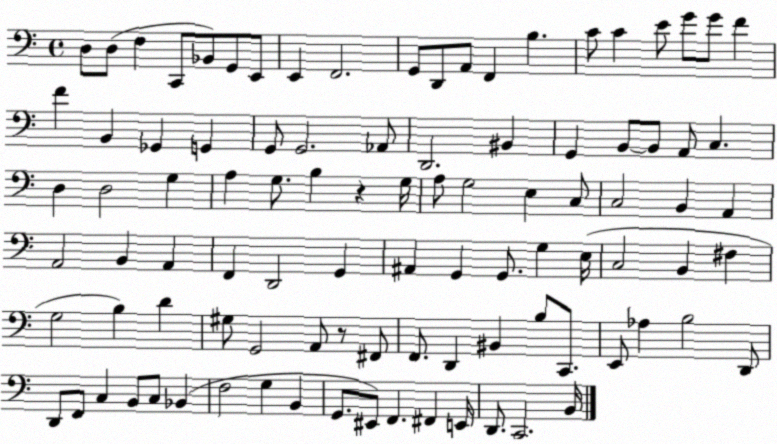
X:1
T:
M:C
L:1/8
K:C clef=bass
D, (D, F,2 C,, _B,,) G,, E,, | E,,2 F,,6 | G,, D,, A,, F,,2 B,3 | C C2 E G G F2 |
F2 B,,2 _G,,2 =G,,2 | G,, G,,6 _A,, | D,,6 ^B,,2 | G,,2 B,,- B,, A,, C,3 |
D,2 D,4 G,2 | A,2 G,3/2 B,2 z2 G,/2 | A, G,4 E,2 C, | C,4 B,,2 A,,2 |
A,,4 B,,2 A,,2 | F,,2 D,,4 G,,2 | ^A,,2 G,,2 G,,3/2 G,2 (E,/2 | C,4 B,,2 ^F,2 |
G,4 B,2) D2 | ^G, =G,,4 A,, z ^F,, | F,,3/2 D,,2 ^B,,2 =B, C,,3/2 | E,, _A,2 B,4 D,, |
D,, F,, C,2 B,, C, (_B,,2 | F,4 G,2 B,,2 | G,,3/2 ^E,,) F,,3 ^F,,2 =E,,/2 | D,,3/2 C,,6 B,,/2 |]